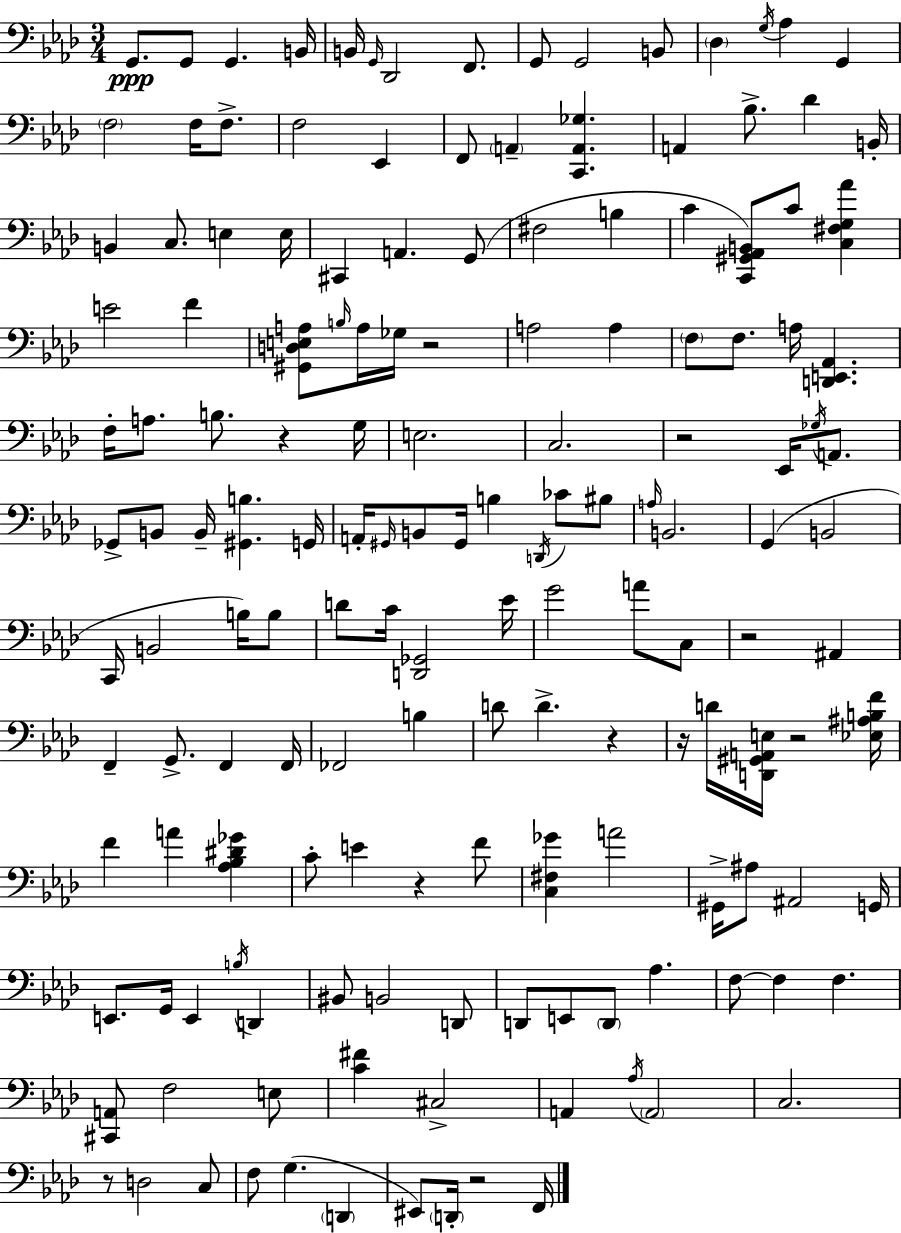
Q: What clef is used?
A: bass